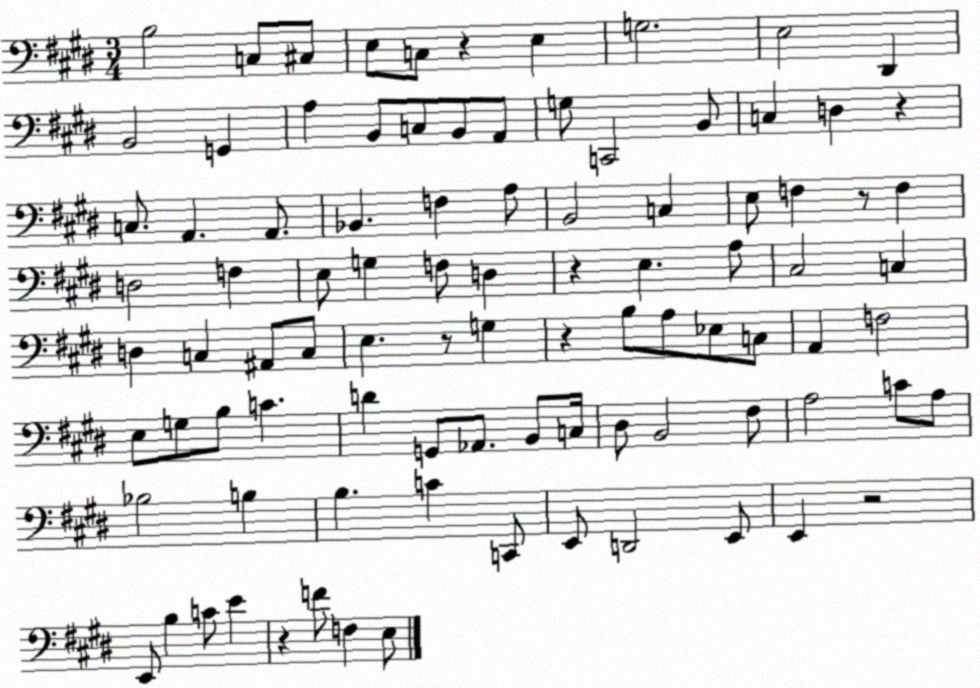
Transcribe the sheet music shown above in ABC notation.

X:1
T:
M:3/4
L:1/8
K:E clef=bass
B,4 =C, ^C, | E, =C, z2 E,2 | =G,6 | E,4 D,,2 |
B,,4 =G,,2 | A,2 B,, =C, B,, A,, | =G, =C,,4 B,, | =C,2 =D,2 z2 |
=C,3/2 A,,3 A,,3/2 | _B,,3 =F,2 A, | B,,4 =C,2 | E, =F,2 z =F,2 |
=D,4 =F,2 | E, =G,2 =F, =D,2 | z2 E,3 A, | C,4 =C,2 |
=D,2 =C,2 ^A,, =C, | E,3 z =G,2 | z2 B, A, _E, =C, | A,,2 =F,4 |
E, =G, B, =C3 | =D2 =G,, _A,,3/2 B,, =C,/2 | D, B,,4 F, | A,4 =C A, |
_B,4 =B,2 | B,3 =C2 =C,, | E,, =D,,4 E,, | E,,2 z4 |
E,, B,2 =C E2 | z2 =F =F,2 E, |]